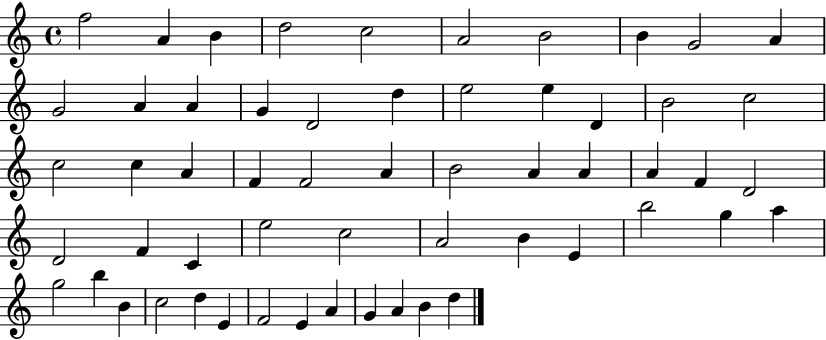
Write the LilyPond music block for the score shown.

{
  \clef treble
  \time 4/4
  \defaultTimeSignature
  \key c \major
  f''2 a'4 b'4 | d''2 c''2 | a'2 b'2 | b'4 g'2 a'4 | \break g'2 a'4 a'4 | g'4 d'2 d''4 | e''2 e''4 d'4 | b'2 c''2 | \break c''2 c''4 a'4 | f'4 f'2 a'4 | b'2 a'4 a'4 | a'4 f'4 d'2 | \break d'2 f'4 c'4 | e''2 c''2 | a'2 b'4 e'4 | b''2 g''4 a''4 | \break g''2 b''4 b'4 | c''2 d''4 e'4 | f'2 e'4 a'4 | g'4 a'4 b'4 d''4 | \break \bar "|."
}